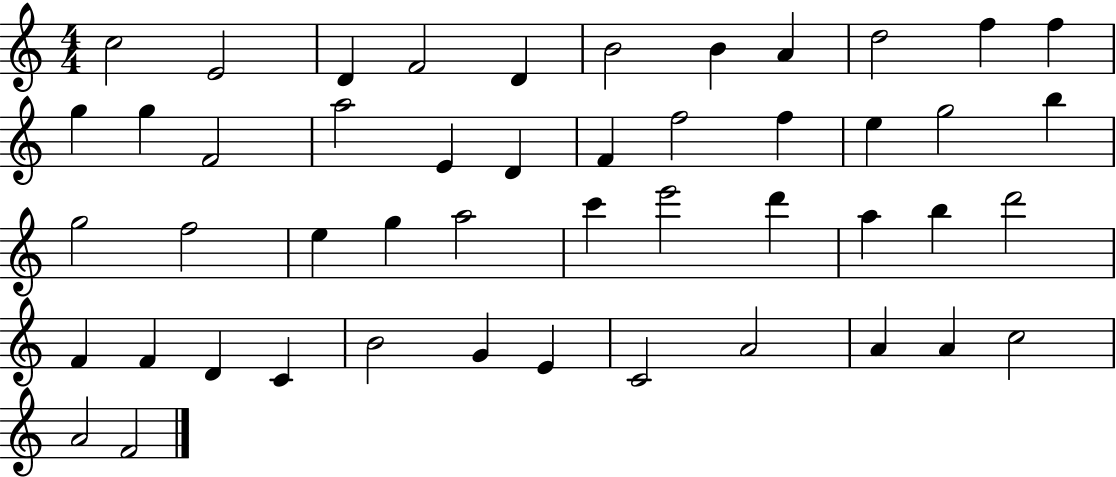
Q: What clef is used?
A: treble